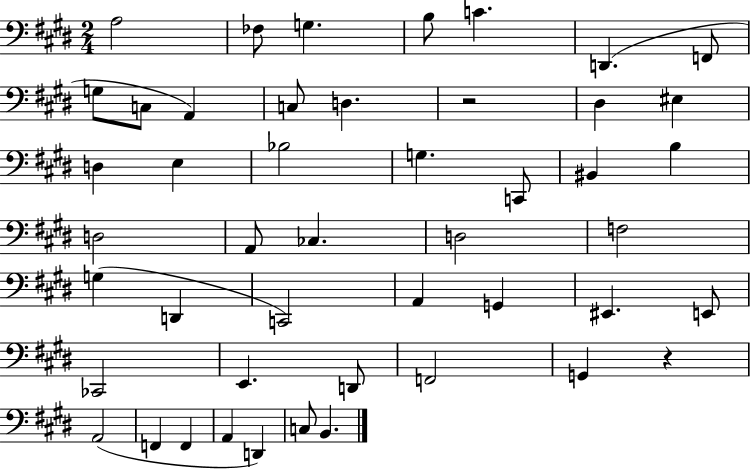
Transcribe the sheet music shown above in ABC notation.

X:1
T:
M:2/4
L:1/8
K:E clef=bass
A,4 | _F, =G,3 | B, =C3 | (=D,,3 =F,, |
=G, =C, A,,2) | =C, =D,3 | z4 | D,2 ^E,2 |
=D,2 E,2 | _B,4 | =G,3 =C,, | ^B,,2 =B,2 |
=D,4 | A,, _C,3 | =D,4 | =F,4 |
(=G,2 =D,,2 | =C,,4) | A,,2 =G,,2 | ^E,,3 =E,, |
_C,,4 | E,,3 =D,, | =F,,4 | =G,,2 z2 |
(A,,4 | =F,,2 =F,,2 | A,,2 =D,,2) | =C, B,,3 |]